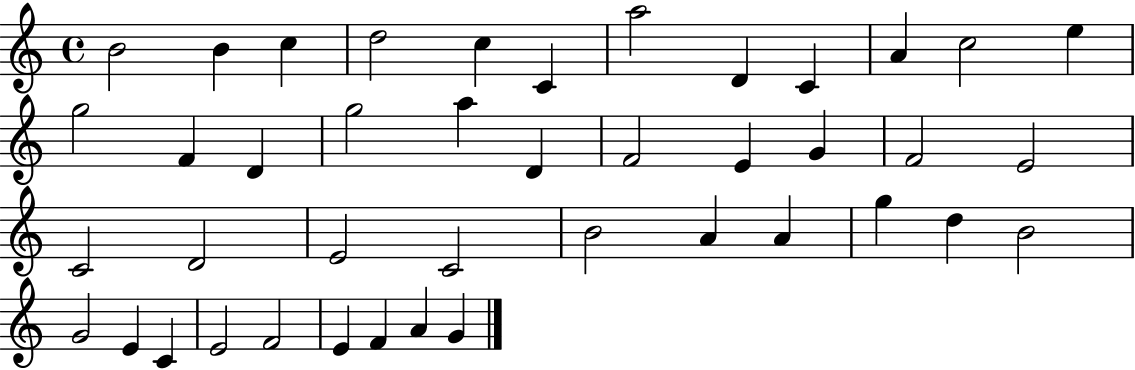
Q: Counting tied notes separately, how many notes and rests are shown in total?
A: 42